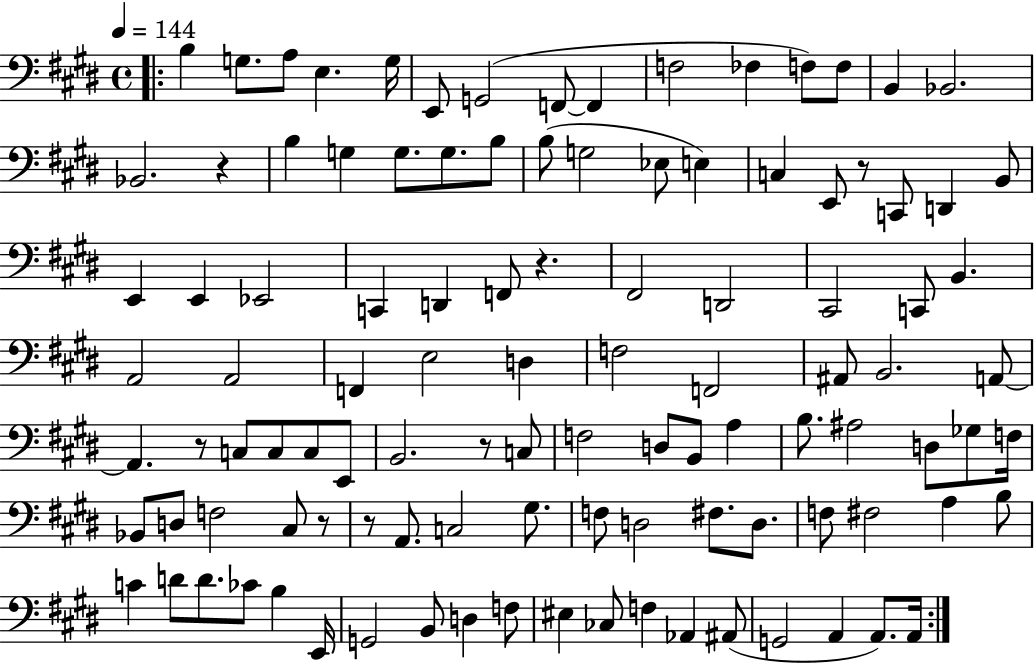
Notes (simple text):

B3/q G3/e. A3/e E3/q. G3/s E2/e G2/h F2/e F2/q F3/h Fb3/q F3/e F3/e B2/q Bb2/h. Bb2/h. R/q B3/q G3/q G3/e. G3/e. B3/e B3/e G3/h Eb3/e E3/q C3/q E2/e R/e C2/e D2/q B2/e E2/q E2/q Eb2/h C2/q D2/q F2/e R/q. F#2/h D2/h C#2/h C2/e B2/q. A2/h A2/h F2/q E3/h D3/q F3/h F2/h A#2/e B2/h. A2/e A2/q. R/e C3/e C3/e C3/e E2/e B2/h. R/e C3/e F3/h D3/e B2/e A3/q B3/e. A#3/h D3/e Gb3/e F3/s Bb2/e D3/e F3/h C#3/e R/e R/e A2/e. C3/h G#3/e. F3/e D3/h F#3/e. D3/e. F3/e F#3/h A3/q B3/e C4/q D4/e D4/e. Cb4/e B3/q E2/s G2/h B2/e D3/q F3/e E#3/q Cb3/e F3/q Ab2/q A#2/e G2/h A2/q A2/e. A2/s